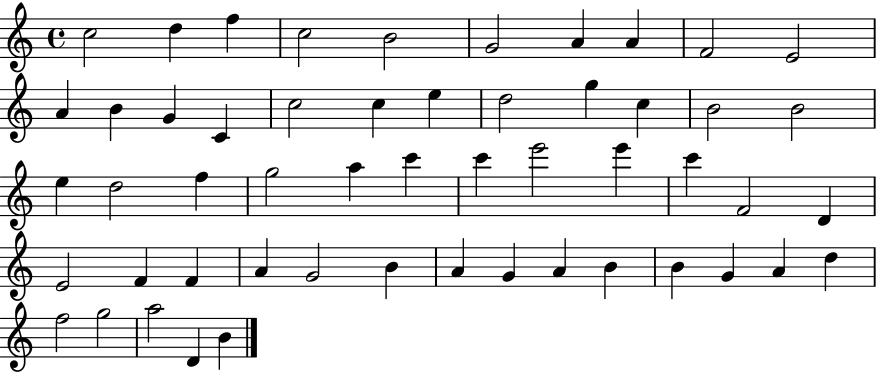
{
  \clef treble
  \time 4/4
  \defaultTimeSignature
  \key c \major
  c''2 d''4 f''4 | c''2 b'2 | g'2 a'4 a'4 | f'2 e'2 | \break a'4 b'4 g'4 c'4 | c''2 c''4 e''4 | d''2 g''4 c''4 | b'2 b'2 | \break e''4 d''2 f''4 | g''2 a''4 c'''4 | c'''4 e'''2 e'''4 | c'''4 f'2 d'4 | \break e'2 f'4 f'4 | a'4 g'2 b'4 | a'4 g'4 a'4 b'4 | b'4 g'4 a'4 d''4 | \break f''2 g''2 | a''2 d'4 b'4 | \bar "|."
}